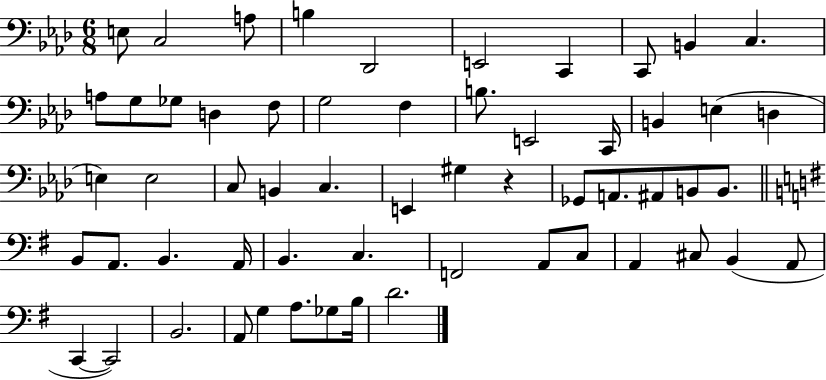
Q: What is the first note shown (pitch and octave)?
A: E3